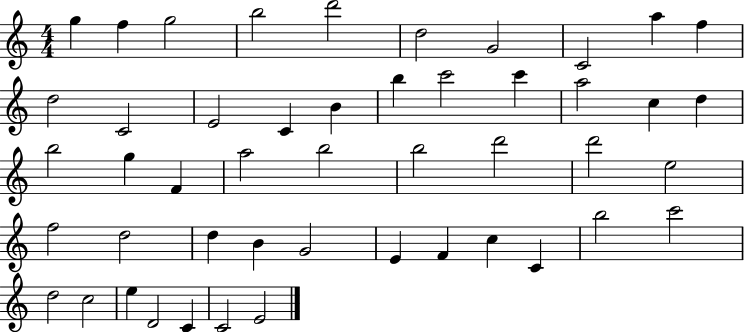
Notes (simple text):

G5/q F5/q G5/h B5/h D6/h D5/h G4/h C4/h A5/q F5/q D5/h C4/h E4/h C4/q B4/q B5/q C6/h C6/q A5/h C5/q D5/q B5/h G5/q F4/q A5/h B5/h B5/h D6/h D6/h E5/h F5/h D5/h D5/q B4/q G4/h E4/q F4/q C5/q C4/q B5/h C6/h D5/h C5/h E5/q D4/h C4/q C4/h E4/h